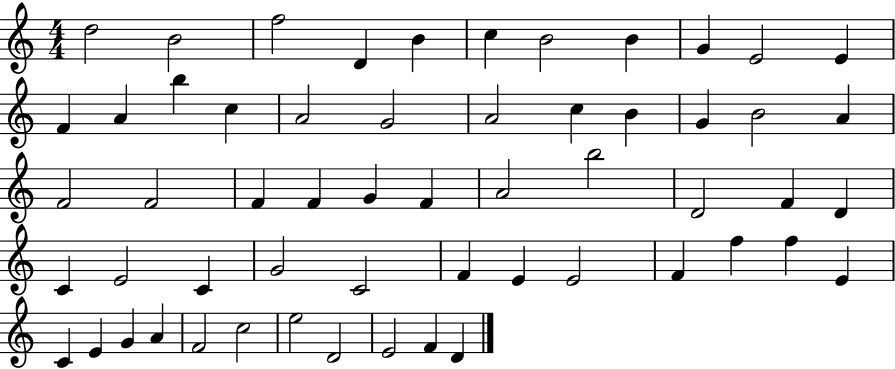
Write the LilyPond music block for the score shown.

{
  \clef treble
  \numericTimeSignature
  \time 4/4
  \key c \major
  d''2 b'2 | f''2 d'4 b'4 | c''4 b'2 b'4 | g'4 e'2 e'4 | \break f'4 a'4 b''4 c''4 | a'2 g'2 | a'2 c''4 b'4 | g'4 b'2 a'4 | \break f'2 f'2 | f'4 f'4 g'4 f'4 | a'2 b''2 | d'2 f'4 d'4 | \break c'4 e'2 c'4 | g'2 c'2 | f'4 e'4 e'2 | f'4 f''4 f''4 e'4 | \break c'4 e'4 g'4 a'4 | f'2 c''2 | e''2 d'2 | e'2 f'4 d'4 | \break \bar "|."
}